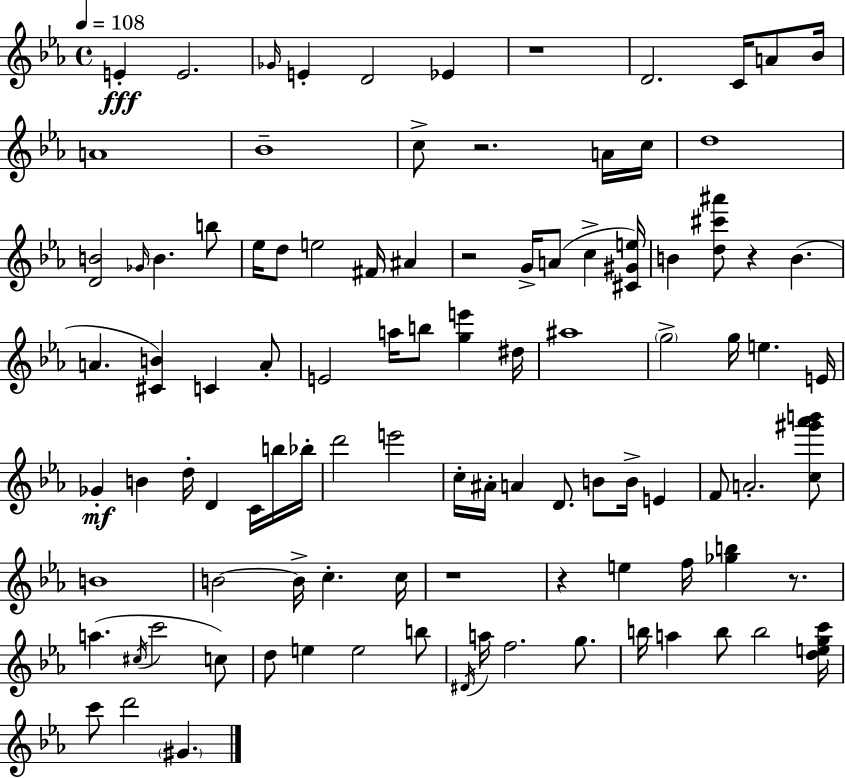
E4/q E4/h. {Gb4/s} E4/q D4/h Eb4/q R/w D4/h. C4/s A4/e Bb4/s A4/w Bb4/w C5/e R/h. A4/s C5/s D5/w [D4,B4]/h {Gb4/s} B4/q. B5/e Eb5/s D5/e E5/h F#4/s A#4/q R/h G4/s A4/e C5/q [C#4,G#4,E5]/s B4/q [D5,C#6,A#6]/e R/q B4/q. A4/q. [C#4,B4]/q C4/q A4/e E4/h A5/s B5/e [G5,E6]/q D#5/s A#5/w G5/h G5/s E5/q. E4/s Gb4/q B4/q D5/s D4/q C4/s B5/s Bb5/s D6/h E6/h C5/s A#4/s A4/q D4/e. B4/e B4/s E4/q F4/e A4/h. [C5,G#6,Ab6,B6]/e B4/w B4/h B4/s C5/q. C5/s R/w R/q E5/q F5/s [Gb5,B5]/q R/e. A5/q. {C#5/s} C6/h C5/e D5/e E5/q E5/h B5/e {D#4/s} A5/s F5/h. G5/e. B5/s A5/q B5/e B5/h [D5,E5,G5,C6]/s C6/e D6/h G#4/q.